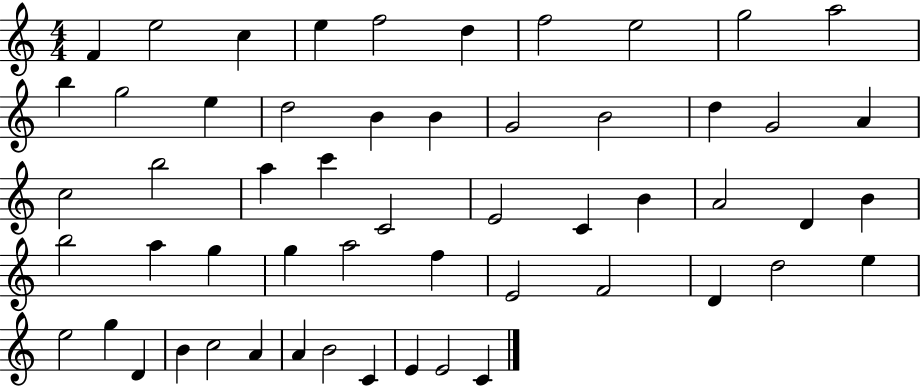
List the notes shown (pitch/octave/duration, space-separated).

F4/q E5/h C5/q E5/q F5/h D5/q F5/h E5/h G5/h A5/h B5/q G5/h E5/q D5/h B4/q B4/q G4/h B4/h D5/q G4/h A4/q C5/h B5/h A5/q C6/q C4/h E4/h C4/q B4/q A4/h D4/q B4/q B5/h A5/q G5/q G5/q A5/h F5/q E4/h F4/h D4/q D5/h E5/q E5/h G5/q D4/q B4/q C5/h A4/q A4/q B4/h C4/q E4/q E4/h C4/q